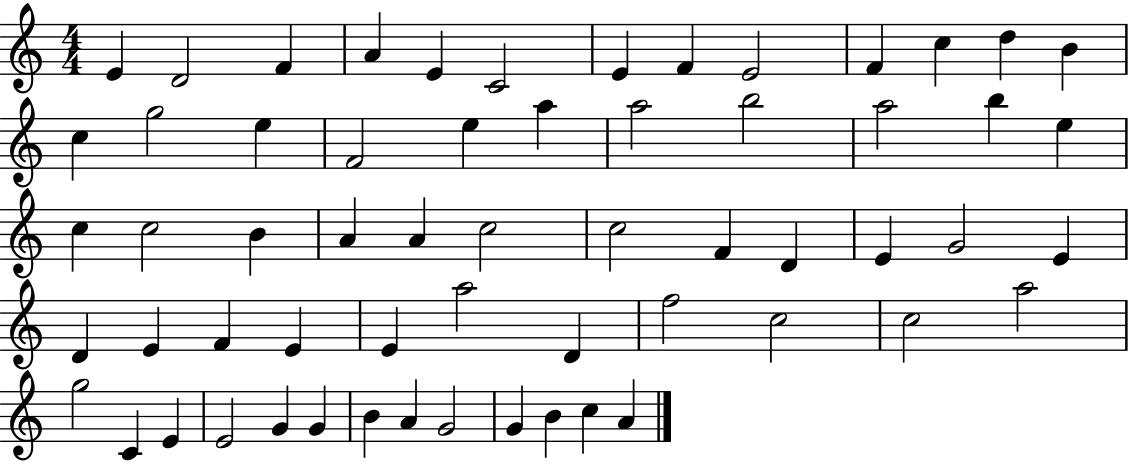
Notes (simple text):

E4/q D4/h F4/q A4/q E4/q C4/h E4/q F4/q E4/h F4/q C5/q D5/q B4/q C5/q G5/h E5/q F4/h E5/q A5/q A5/h B5/h A5/h B5/q E5/q C5/q C5/h B4/q A4/q A4/q C5/h C5/h F4/q D4/q E4/q G4/h E4/q D4/q E4/q F4/q E4/q E4/q A5/h D4/q F5/h C5/h C5/h A5/h G5/h C4/q E4/q E4/h G4/q G4/q B4/q A4/q G4/h G4/q B4/q C5/q A4/q